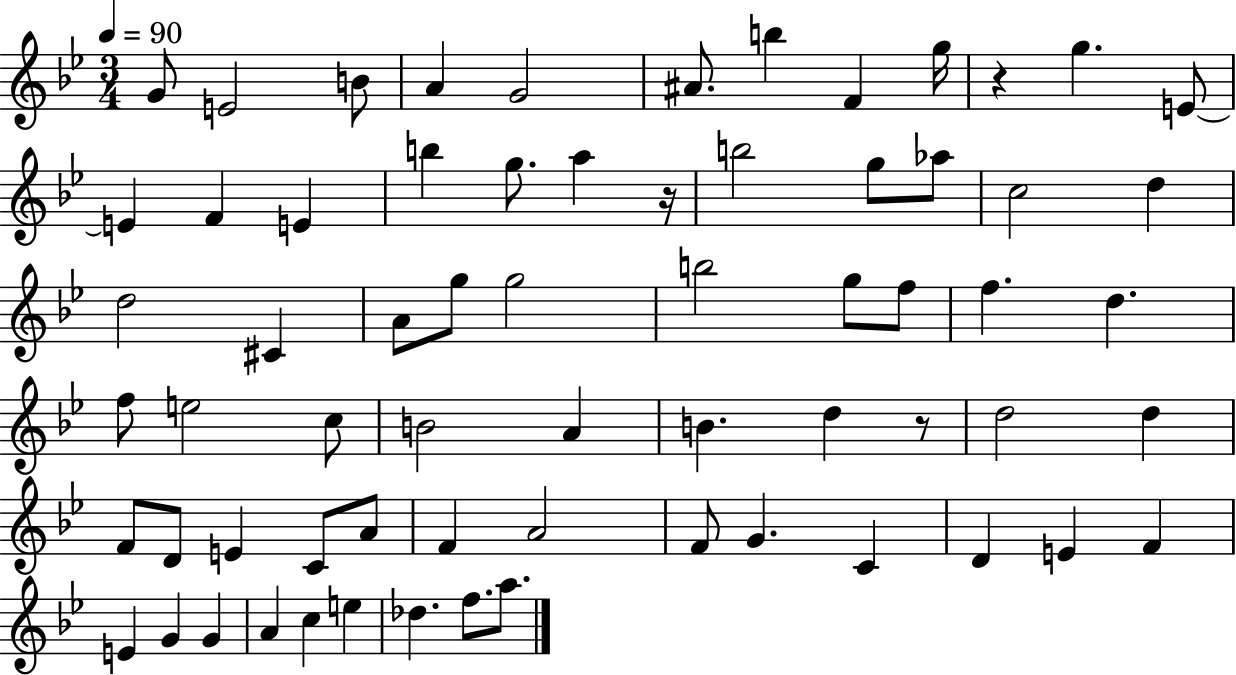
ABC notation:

X:1
T:
M:3/4
L:1/8
Q:1/4=90
K:Bb
G =E4 =B | A2 G4 | ^A3/2 =b2 F2 g/2 | z2 g3 =E- |
=E2 F2 =E2 | =b2 g3/2 a2 z/2 | =b4 g _a | c4 d2 |
d4 ^C2 | A g g4 | =b4 g f | f3 d3 |
f =e4 c | =B4 A2 | =B3 d2 z | d4 d2 |
F D =E2 C A | F2 A4 | F G3 C2 | D2 =E2 F2 |
=E2 G2 G2 | A2 c2 =e2 | _d3 f3/2 a3/2 |]